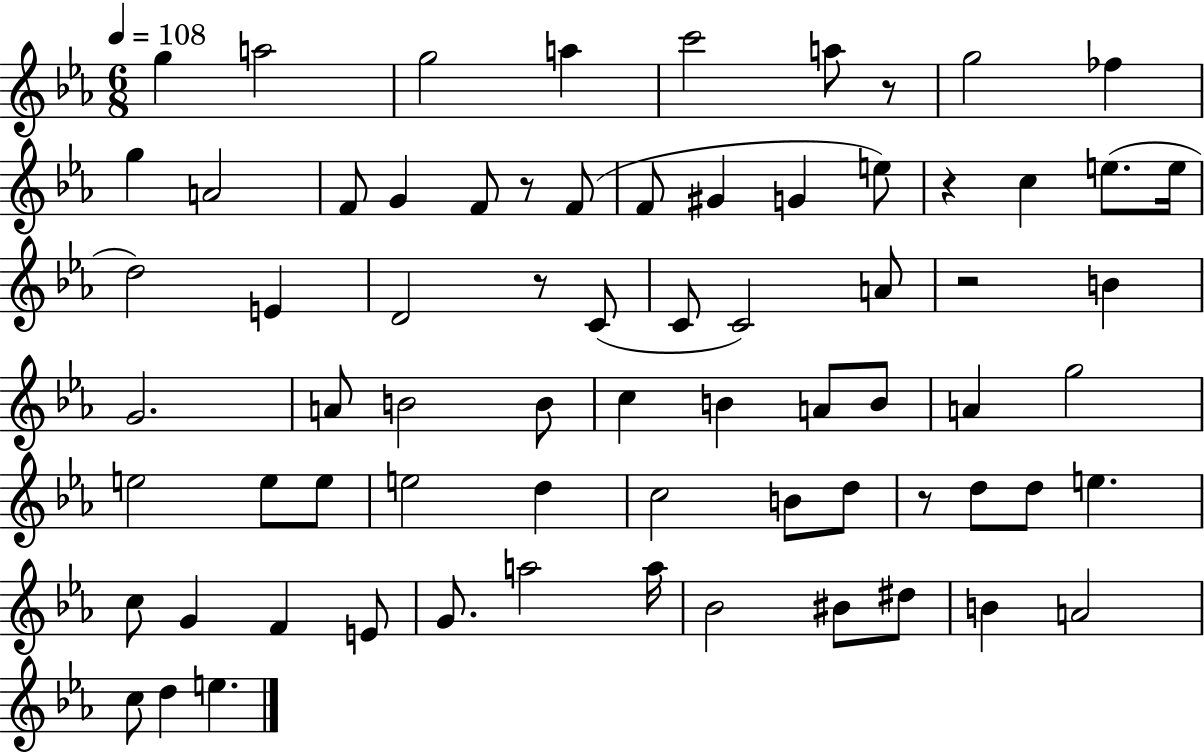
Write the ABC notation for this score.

X:1
T:
M:6/8
L:1/8
Q:1/4=108
K:Eb
g2 =a4 | g4 =a2 | c'4 =a z | g4 _f2 |
g2 =A4 | F G2 F z (F | F ^G2 =G2 =e) | z2 c2 (=e3/2 =e/2 |
d4) =E2 | D4 z (C | C C4) =A | z4 =B2 |
G6 | =A =B4 =B | c2 =B2 =A =B | =A2 g4 |
=e4 =e =e | =e4 d2 | c4 =B d | z d d =e3 |
c G2 F2 =E | G3/2 =a4 =a/2 | B4 ^B ^d | =B2 =A4 |
c d2 =e3 |]